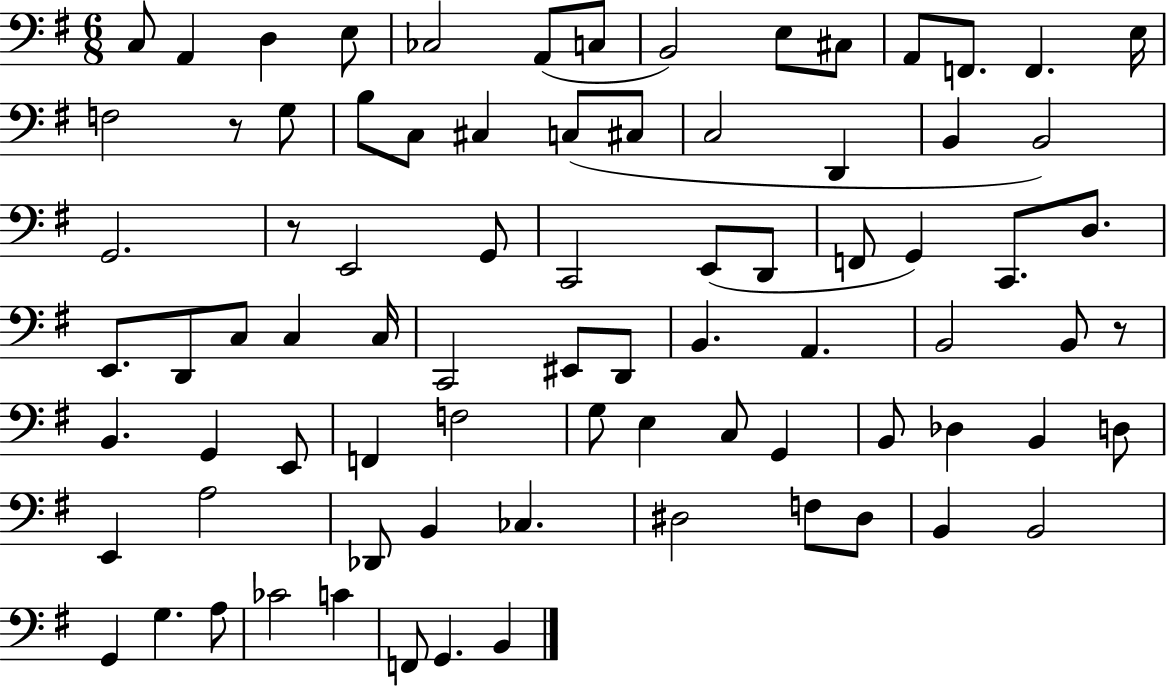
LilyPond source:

{
  \clef bass
  \numericTimeSignature
  \time 6/8
  \key g \major
  c8 a,4 d4 e8 | ces2 a,8( c8 | b,2) e8 cis8 | a,8 f,8. f,4. e16 | \break f2 r8 g8 | b8 c8 cis4 c8( cis8 | c2 d,4 | b,4 b,2) | \break g,2. | r8 e,2 g,8 | c,2 e,8( d,8 | f,8 g,4) c,8. d8. | \break e,8. d,8 c8 c4 c16 | c,2 eis,8 d,8 | b,4. a,4. | b,2 b,8 r8 | \break b,4. g,4 e,8 | f,4 f2 | g8 e4 c8 g,4 | b,8 des4 b,4 d8 | \break e,4 a2 | des,8 b,4 ces4. | dis2 f8 dis8 | b,4 b,2 | \break g,4 g4. a8 | ces'2 c'4 | f,8 g,4. b,4 | \bar "|."
}